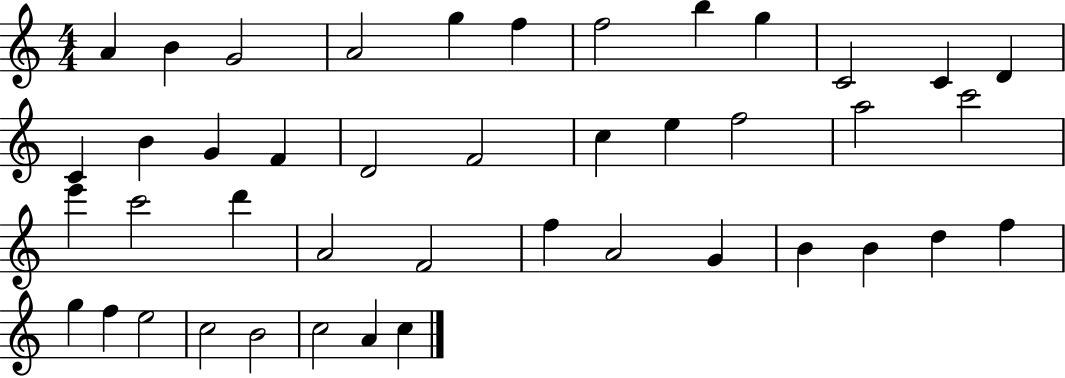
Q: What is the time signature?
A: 4/4